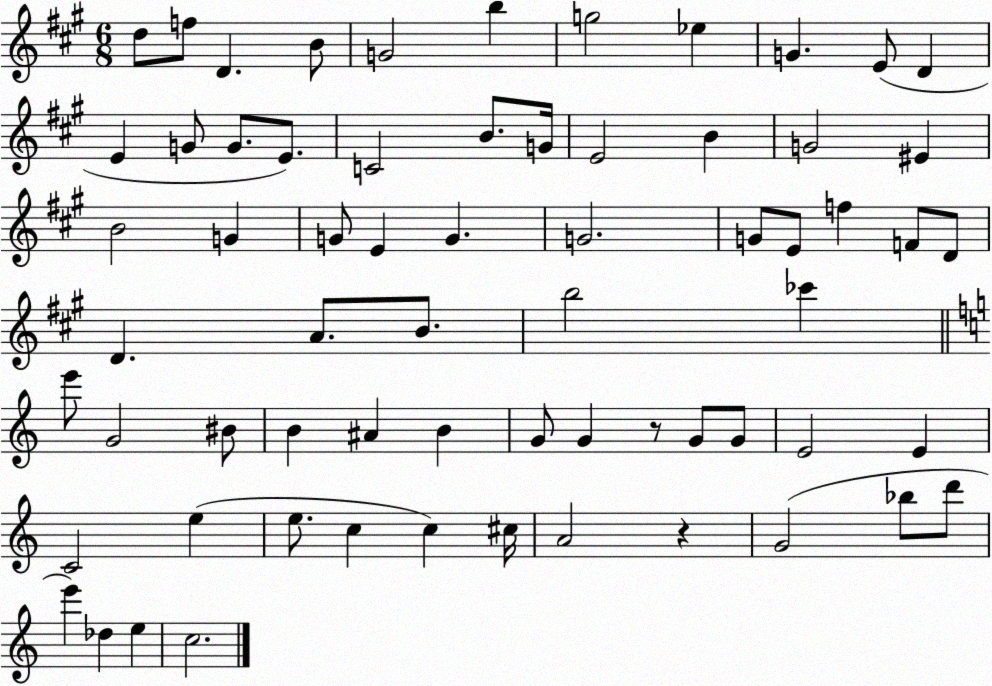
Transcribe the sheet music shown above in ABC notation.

X:1
T:
M:6/8
L:1/8
K:A
d =f D3 B | =G4 b2 | =g4 _e2 | =G3 (E D2 |
E2 =G =G3/2 E3/2) | =C4 B3/2 =G/2 | E4 B2 | =G4 ^E2 |
B4 =G2 | =G E2 =G3 | =G6 | =G E =f2 =F D |
D3 A3/2 B3/2 | b4 _c'2 ||
K:Am
e' G4 ^B | B2 ^A2 B2 | G G2 z G G | E4 E2 |
C4 (e2 | e3/2 c2 c2) ^c/2 | A4 z2 | (G4 _b d' |
e'2) _d2 e2 | c6 |]